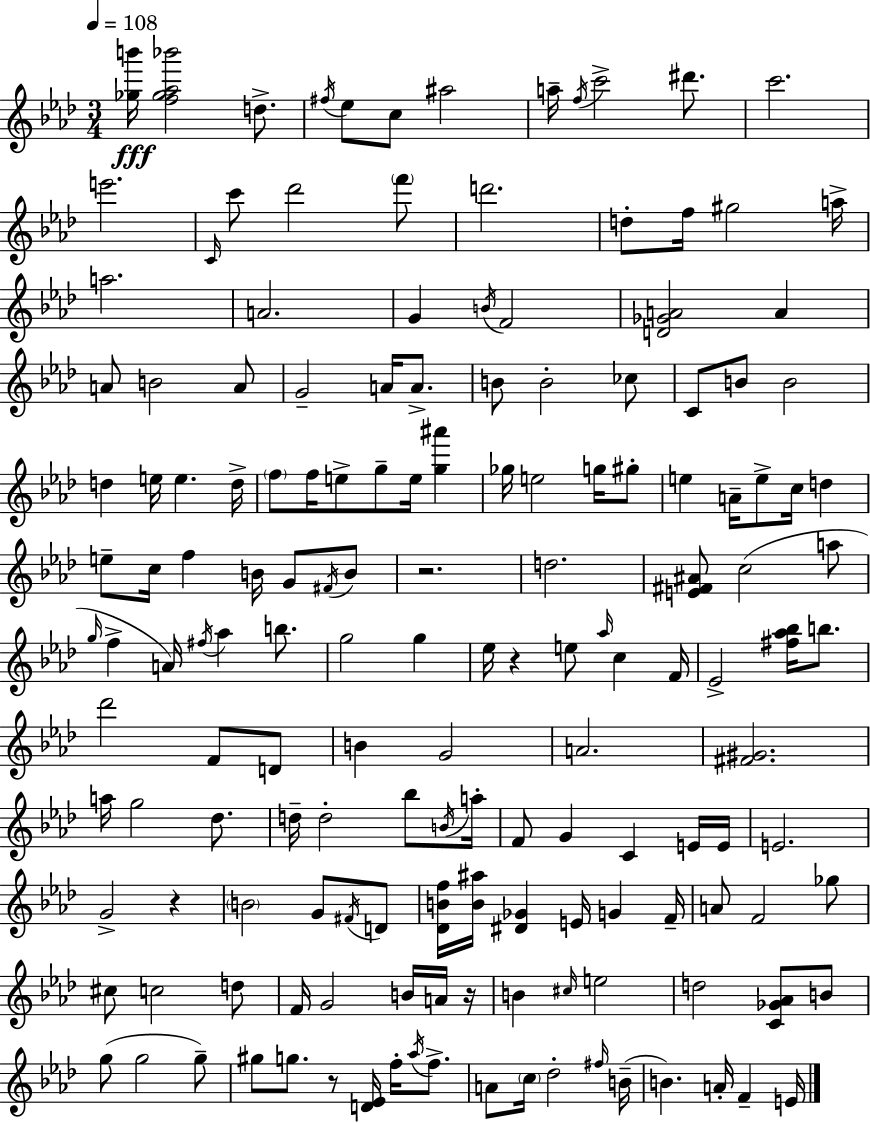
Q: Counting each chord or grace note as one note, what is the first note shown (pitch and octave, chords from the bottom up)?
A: [Gb5,B6]